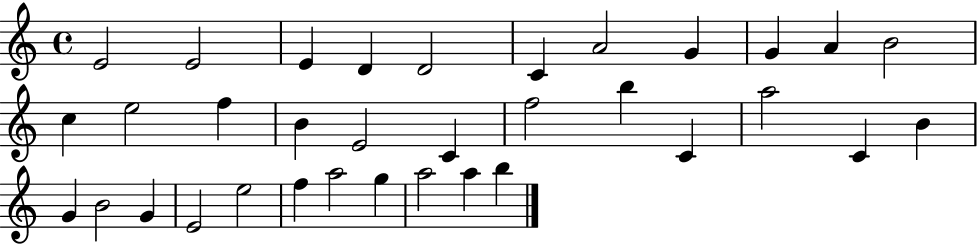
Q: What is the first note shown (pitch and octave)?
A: E4